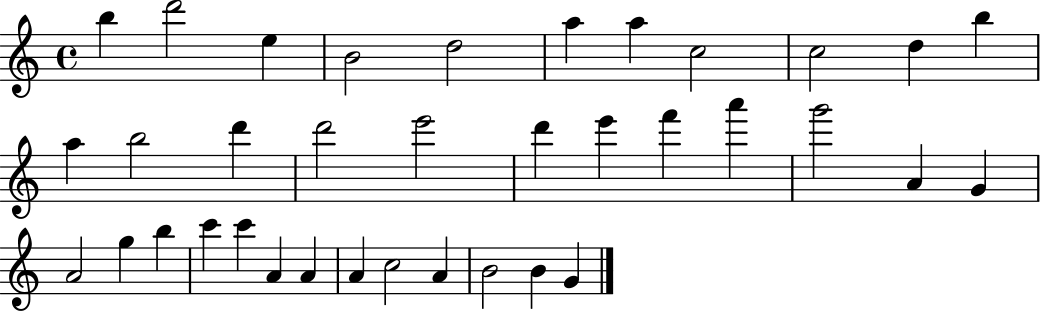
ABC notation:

X:1
T:
M:C
L:1/8
K:C
b2 d'4 e2 | B4 d4 | a2 a2 c4 | c4 d2 b2 |
a2 b4 d'2 | d'4 e'4 | d'2 e'2 f'2 a'2 | g'4 A2 G2 |
A4 g2 b2 | c'2 c'2 A2 A2 | A2 c4 A2 | B4 B2 G2 |]